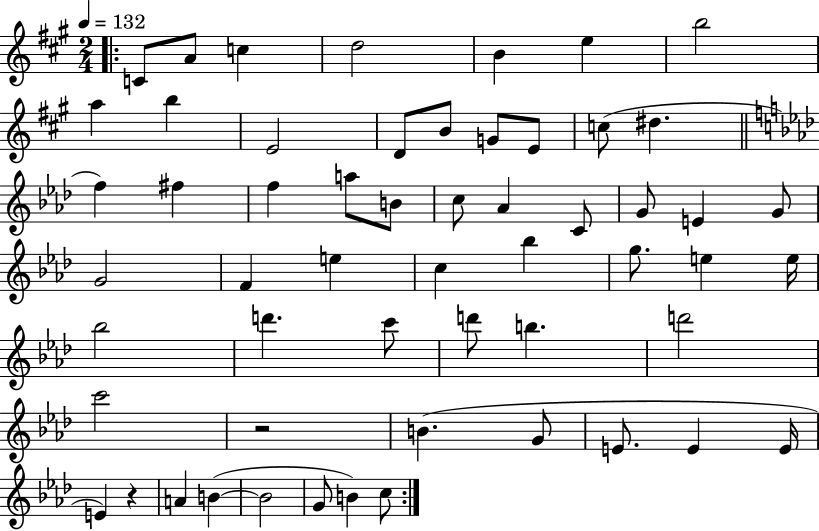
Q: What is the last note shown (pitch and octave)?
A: C5